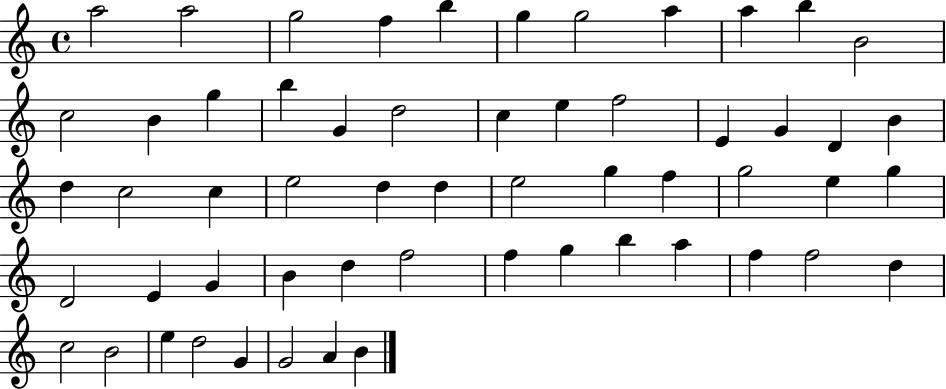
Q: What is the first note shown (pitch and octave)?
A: A5